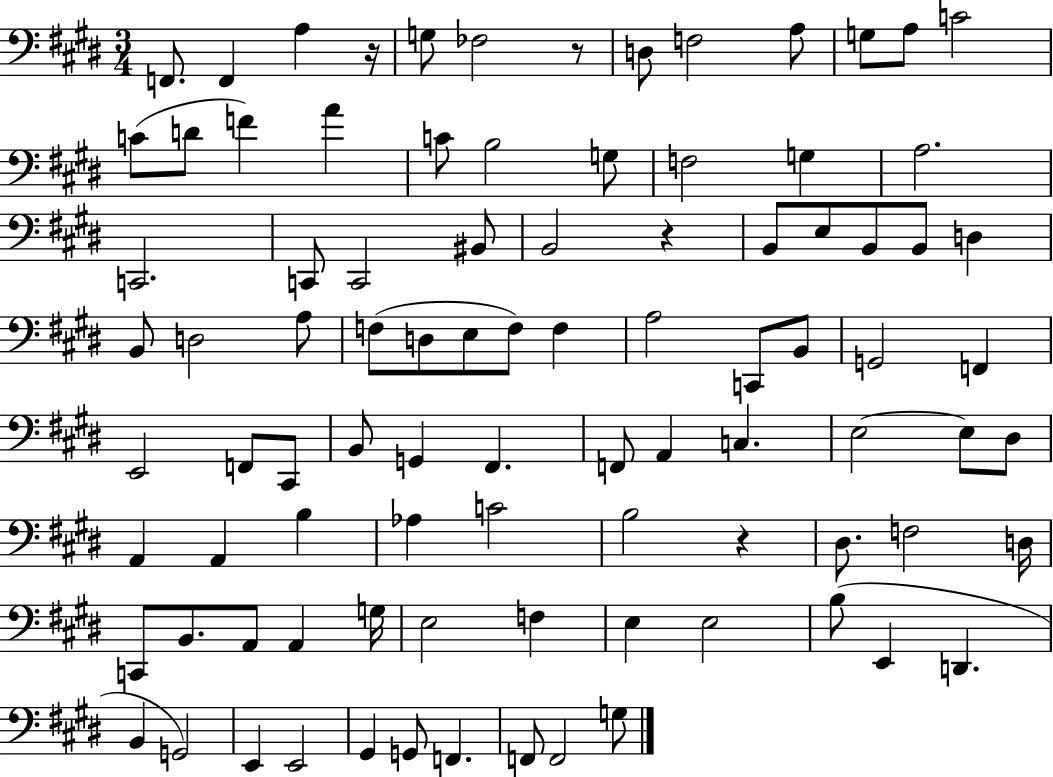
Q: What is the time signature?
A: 3/4